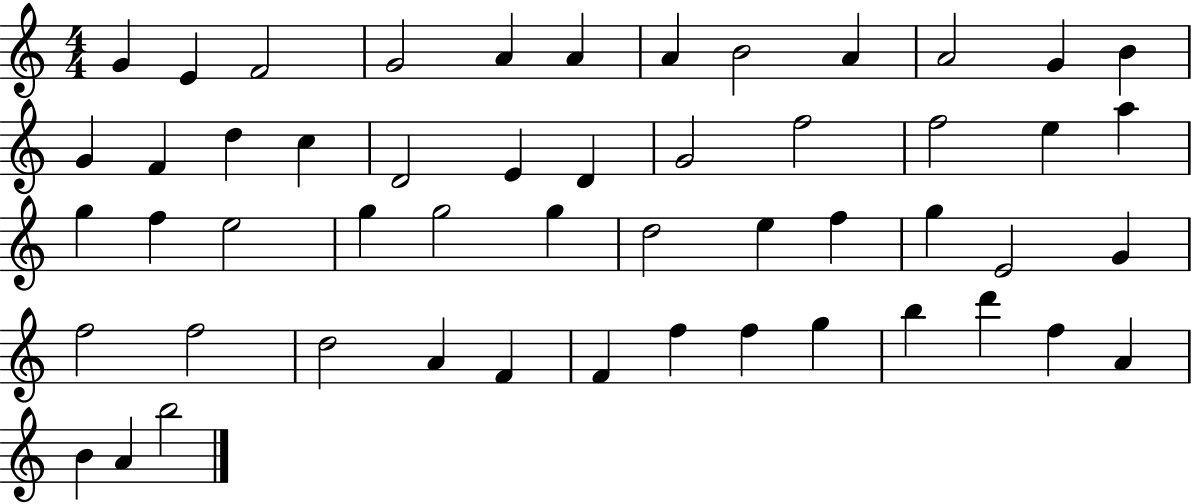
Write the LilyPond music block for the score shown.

{
  \clef treble
  \numericTimeSignature
  \time 4/4
  \key c \major
  g'4 e'4 f'2 | g'2 a'4 a'4 | a'4 b'2 a'4 | a'2 g'4 b'4 | \break g'4 f'4 d''4 c''4 | d'2 e'4 d'4 | g'2 f''2 | f''2 e''4 a''4 | \break g''4 f''4 e''2 | g''4 g''2 g''4 | d''2 e''4 f''4 | g''4 e'2 g'4 | \break f''2 f''2 | d''2 a'4 f'4 | f'4 f''4 f''4 g''4 | b''4 d'''4 f''4 a'4 | \break b'4 a'4 b''2 | \bar "|."
}